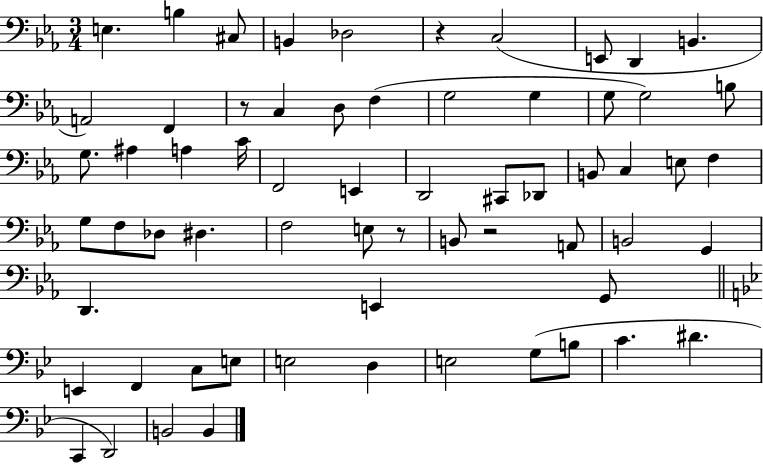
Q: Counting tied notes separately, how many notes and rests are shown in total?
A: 64